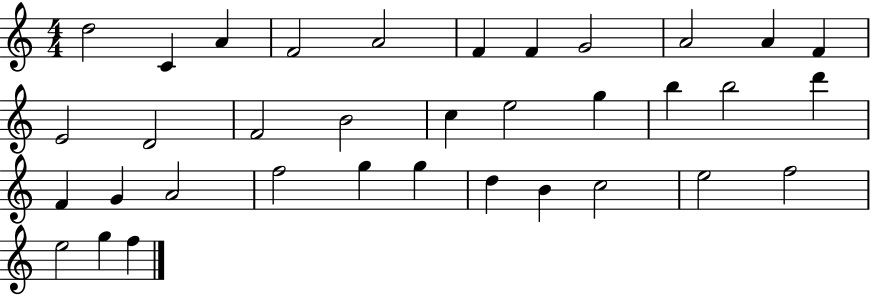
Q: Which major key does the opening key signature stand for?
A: C major